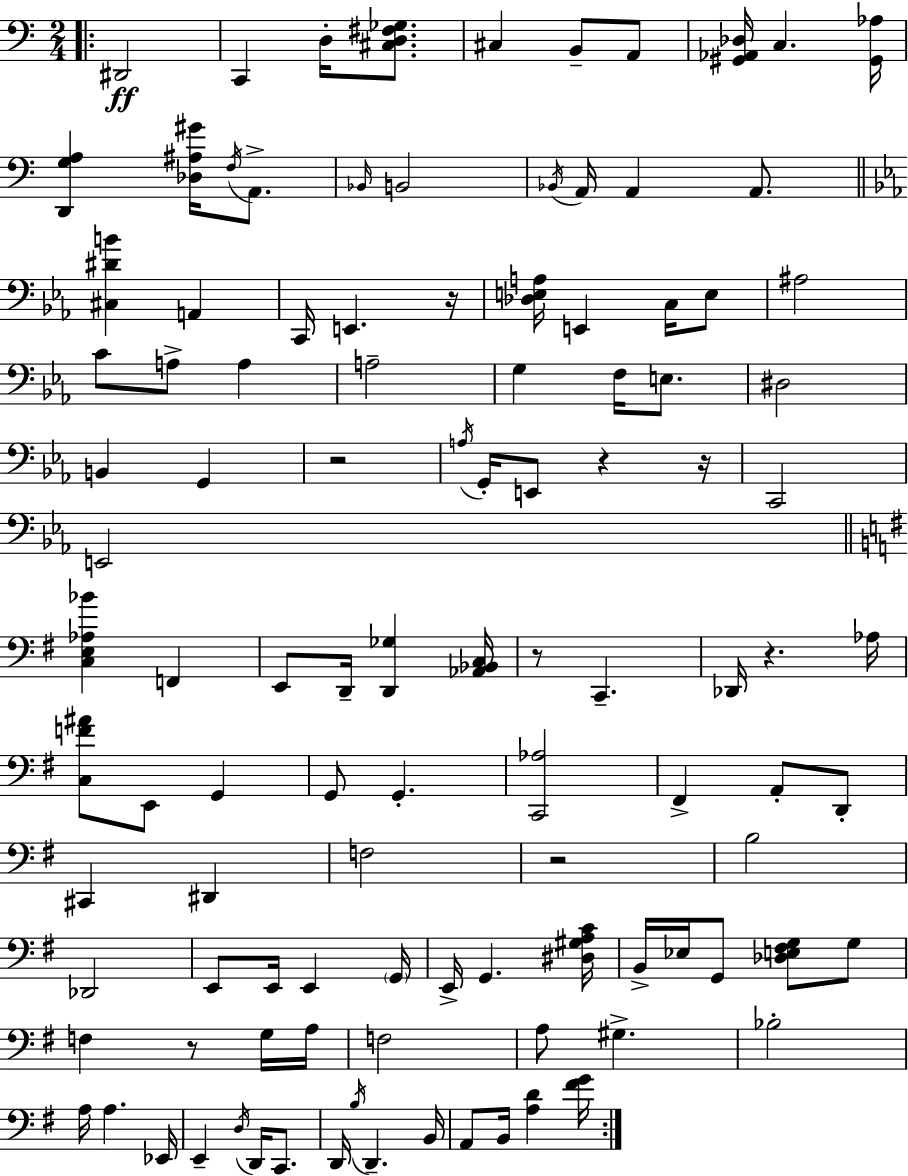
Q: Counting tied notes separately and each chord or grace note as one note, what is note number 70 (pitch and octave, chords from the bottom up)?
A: E2